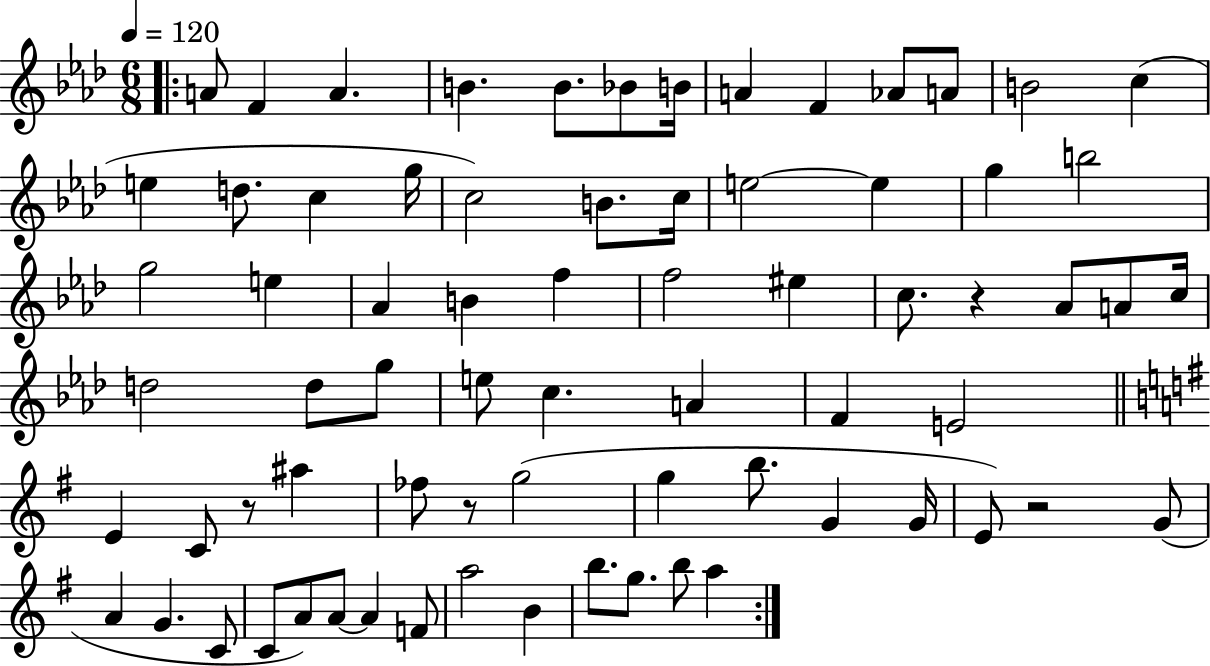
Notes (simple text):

A4/e F4/q A4/q. B4/q. B4/e. Bb4/e B4/s A4/q F4/q Ab4/e A4/e B4/h C5/q E5/q D5/e. C5/q G5/s C5/h B4/e. C5/s E5/h E5/q G5/q B5/h G5/h E5/q Ab4/q B4/q F5/q F5/h E#5/q C5/e. R/q Ab4/e A4/e C5/s D5/h D5/e G5/e E5/e C5/q. A4/q F4/q E4/h E4/q C4/e R/e A#5/q Fb5/e R/e G5/h G5/q B5/e. G4/q G4/s E4/e R/h G4/e A4/q G4/q. C4/e C4/e A4/e A4/e A4/q F4/e A5/h B4/q B5/e. G5/e. B5/e A5/q